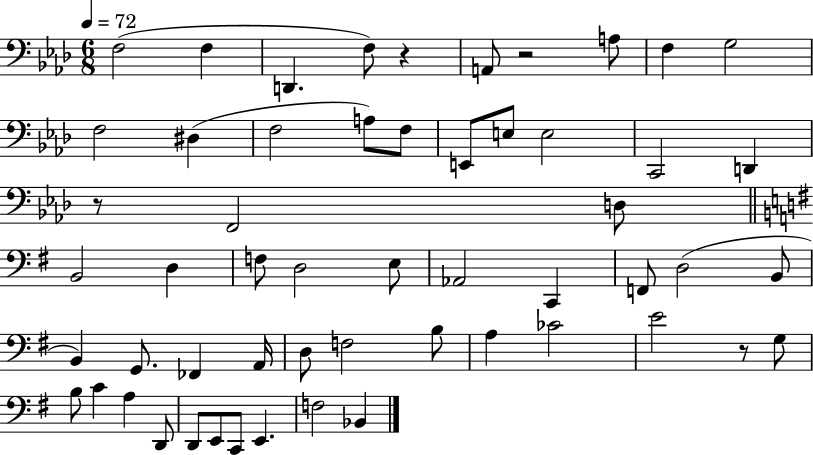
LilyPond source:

{
  \clef bass
  \numericTimeSignature
  \time 6/8
  \key aes \major
  \tempo 4 = 72
  f2( f4 | d,4. f8) r4 | a,8 r2 a8 | f4 g2 | \break f2 dis4( | f2 a8) f8 | e,8 e8 e2 | c,2 d,4 | \break r8 f,2 d8 | \bar "||" \break \key g \major b,2 d4 | f8 d2 e8 | aes,2 c,4 | f,8 d2( b,8 | \break b,4) g,8. fes,4 a,16 | d8 f2 b8 | a4 ces'2 | e'2 r8 g8 | \break b8 c'4 a4 d,8 | d,8 e,8 c,8 e,4. | f2 bes,4 | \bar "|."
}